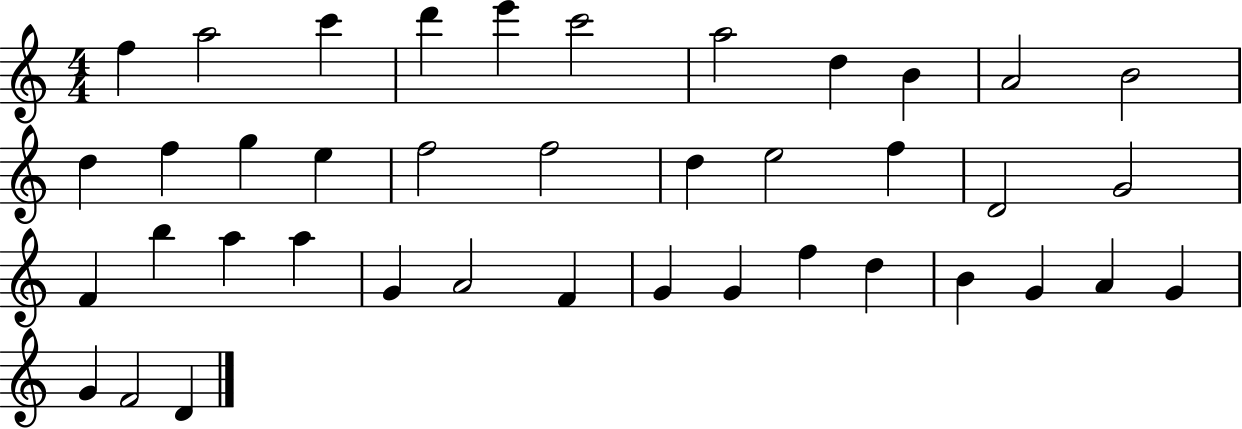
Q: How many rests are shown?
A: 0